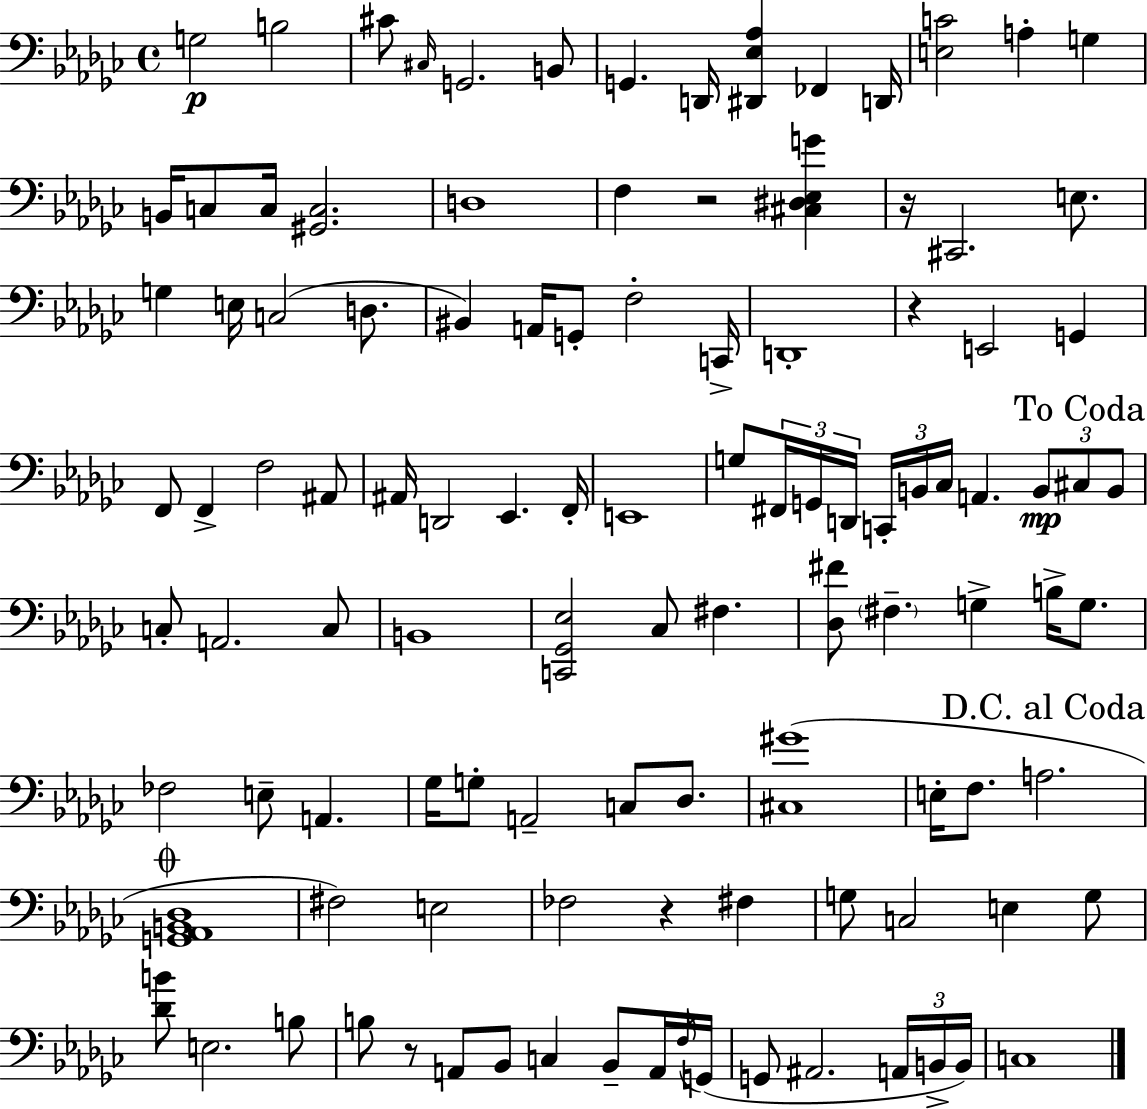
X:1
T:
M:C
L:1/8
K:Ebm clef=bass
!p!=G,4 =B,4 | ^C {^C,/2} =G,,6 =B,, | =G,,3 =D,,/2 [^D,,E,A,]2 _F,,2 =D,,/2 | [=E,=C]4 .=A,2 =G,2 |
=B,,/2 =C, =C,/2 [^G,,=C,]6 | =D,8 | F,2 z4 [^C,^D,E,=G]2 | z/2 ^C,,6 =E,3/2 |
=G,2 =E,/2 (=C,4 =D,3/2 | ^B,,2) =A,,/2 .=G,, .F,4 !accent!=C,,/2 | .=D,,8 | z2 =E,,4 =G,,2 |
F,, !accent!F,,2 F,4 ^A,, | ^A,,/2 =D,,4 E,,3 .F,,/2 | =E,,8 | =G, (3^F,,/2 =G,,/2 =D,,/2 (3.=C,,/2 =B,,/2 _C,/2 =A,,3 (3!mp!=B,, ^C, =B,, "^To Coda"|
.=C, =A,,6 =C, | =B,,8 | [=C,,G,,E,]4 _C, ^F,3 | [D,^F] !tenuto!^F,3 !accent!=G,2 !accent!=B,/2 =G,3/2 |
_F,4 !tenuto!=E, =A,,3 | G,/2 .=G, !tenuto!=A,,4 =C, D,3/2 | ([^C,^G]8 | .=E,/2 F,3/2 =A,6 "^D.C. al Coda"|
!coda![=G,,A,,=B,,D,]8 | ^F,4) =E,4 | _F,4 z2 ^F,2 | =G, =C,4 =E,2 =G, |
[D=B] =E,6 =B, | =B, z =A,, _B,, =C,2 !tenuto!_B,, =A,,/2 {/F,/2} (=G,,/2 | =G,, ^A,,6 (3=A,,/2 !accent!=B,,/2 =B,,/2) | =C,8 |]